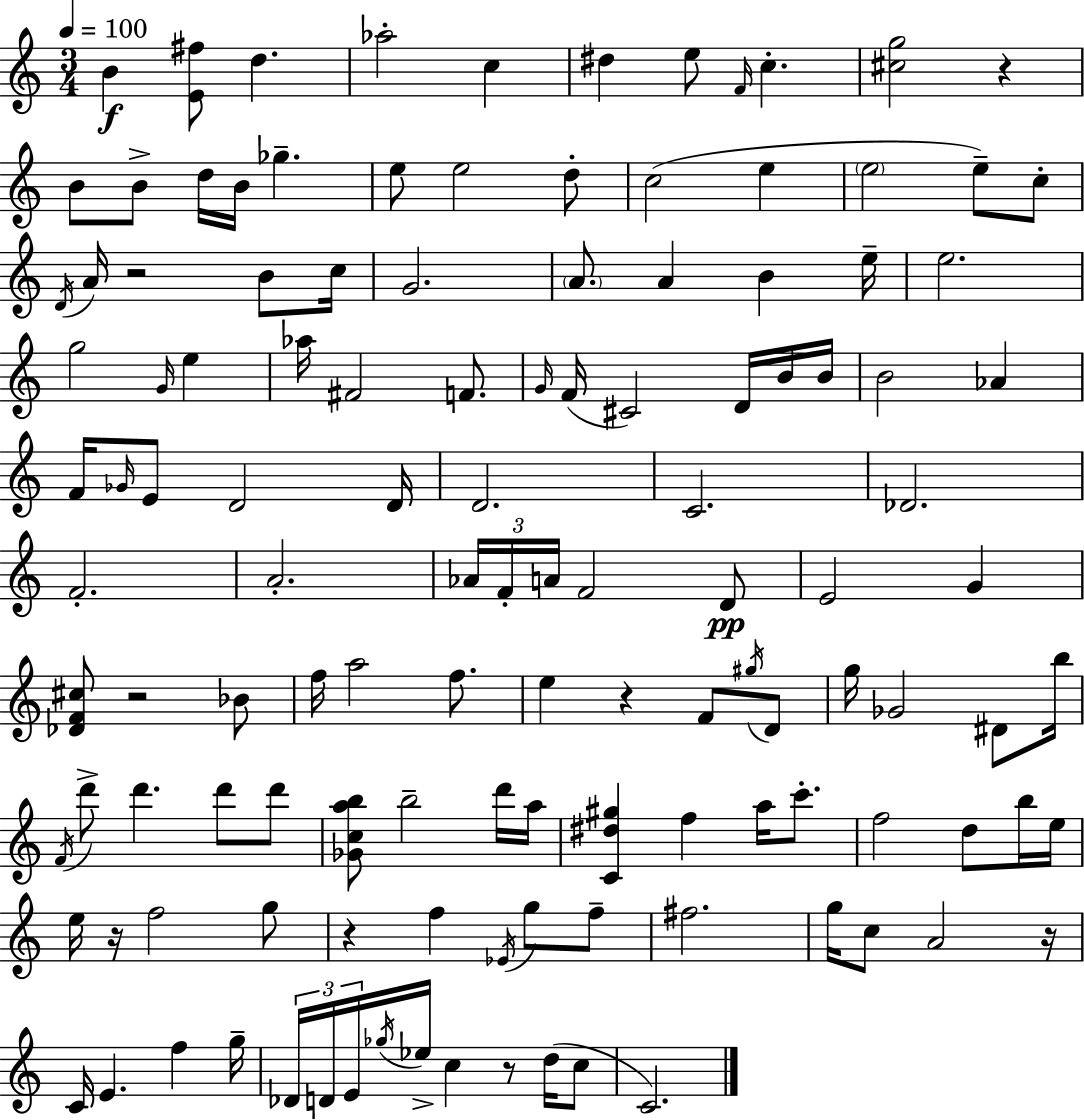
B4/q [E4,F#5]/e D5/q. Ab5/h C5/q D#5/q E5/e {F4/s} C5/q. [C#5,G5]/h R/q B4/e B4/e D5/s B4/s Gb5/q. E5/e E5/h D5/e C5/h E5/q E5/h E5/e C5/e {D4/s} A4/s R/h B4/e C5/s G4/h. A4/e. A4/q B4/q E5/s E5/h. G5/h {G4/s} E5/q Ab5/s F#4/h F4/e. {G4/s} F4/s C#4/h D4/s B4/s B4/s B4/h Ab4/q F4/s {Gb4/s} E4/e D4/h D4/s D4/h. C4/h. Db4/h. F4/h. A4/h. 3(Ab4/s F4/s A4/s) F4/h D4/e E4/h G4/q [Db4,F4,C#5]/e R/h Bb4/e F5/s A5/h F5/e. E5/q R/q F4/e {G#5/s} D4/e G5/s Gb4/h D#4/e B5/s {F4/s} D6/e D6/q. D6/e D6/e [Gb4,C5,A5,B5]/e B5/h D6/s A5/s [C4,D#5,G#5]/q F5/q A5/s C6/e. F5/h D5/e B5/s E5/s E5/s R/s F5/h G5/e R/q F5/q {Eb4/s} G5/e F5/e F#5/h. G5/s C5/e A4/h R/s C4/s E4/q. F5/q G5/s 3(Db4/s D4/s E4/s) {Gb5/s} Eb5/s C5/q R/e D5/s C5/e C4/h.